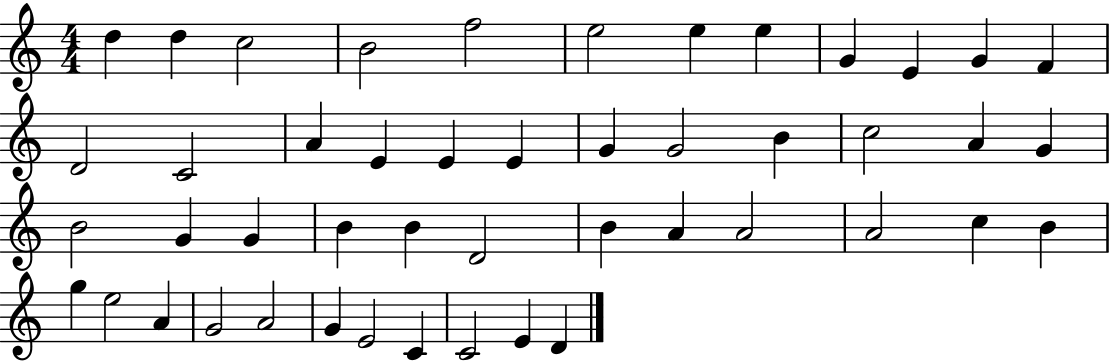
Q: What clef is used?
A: treble